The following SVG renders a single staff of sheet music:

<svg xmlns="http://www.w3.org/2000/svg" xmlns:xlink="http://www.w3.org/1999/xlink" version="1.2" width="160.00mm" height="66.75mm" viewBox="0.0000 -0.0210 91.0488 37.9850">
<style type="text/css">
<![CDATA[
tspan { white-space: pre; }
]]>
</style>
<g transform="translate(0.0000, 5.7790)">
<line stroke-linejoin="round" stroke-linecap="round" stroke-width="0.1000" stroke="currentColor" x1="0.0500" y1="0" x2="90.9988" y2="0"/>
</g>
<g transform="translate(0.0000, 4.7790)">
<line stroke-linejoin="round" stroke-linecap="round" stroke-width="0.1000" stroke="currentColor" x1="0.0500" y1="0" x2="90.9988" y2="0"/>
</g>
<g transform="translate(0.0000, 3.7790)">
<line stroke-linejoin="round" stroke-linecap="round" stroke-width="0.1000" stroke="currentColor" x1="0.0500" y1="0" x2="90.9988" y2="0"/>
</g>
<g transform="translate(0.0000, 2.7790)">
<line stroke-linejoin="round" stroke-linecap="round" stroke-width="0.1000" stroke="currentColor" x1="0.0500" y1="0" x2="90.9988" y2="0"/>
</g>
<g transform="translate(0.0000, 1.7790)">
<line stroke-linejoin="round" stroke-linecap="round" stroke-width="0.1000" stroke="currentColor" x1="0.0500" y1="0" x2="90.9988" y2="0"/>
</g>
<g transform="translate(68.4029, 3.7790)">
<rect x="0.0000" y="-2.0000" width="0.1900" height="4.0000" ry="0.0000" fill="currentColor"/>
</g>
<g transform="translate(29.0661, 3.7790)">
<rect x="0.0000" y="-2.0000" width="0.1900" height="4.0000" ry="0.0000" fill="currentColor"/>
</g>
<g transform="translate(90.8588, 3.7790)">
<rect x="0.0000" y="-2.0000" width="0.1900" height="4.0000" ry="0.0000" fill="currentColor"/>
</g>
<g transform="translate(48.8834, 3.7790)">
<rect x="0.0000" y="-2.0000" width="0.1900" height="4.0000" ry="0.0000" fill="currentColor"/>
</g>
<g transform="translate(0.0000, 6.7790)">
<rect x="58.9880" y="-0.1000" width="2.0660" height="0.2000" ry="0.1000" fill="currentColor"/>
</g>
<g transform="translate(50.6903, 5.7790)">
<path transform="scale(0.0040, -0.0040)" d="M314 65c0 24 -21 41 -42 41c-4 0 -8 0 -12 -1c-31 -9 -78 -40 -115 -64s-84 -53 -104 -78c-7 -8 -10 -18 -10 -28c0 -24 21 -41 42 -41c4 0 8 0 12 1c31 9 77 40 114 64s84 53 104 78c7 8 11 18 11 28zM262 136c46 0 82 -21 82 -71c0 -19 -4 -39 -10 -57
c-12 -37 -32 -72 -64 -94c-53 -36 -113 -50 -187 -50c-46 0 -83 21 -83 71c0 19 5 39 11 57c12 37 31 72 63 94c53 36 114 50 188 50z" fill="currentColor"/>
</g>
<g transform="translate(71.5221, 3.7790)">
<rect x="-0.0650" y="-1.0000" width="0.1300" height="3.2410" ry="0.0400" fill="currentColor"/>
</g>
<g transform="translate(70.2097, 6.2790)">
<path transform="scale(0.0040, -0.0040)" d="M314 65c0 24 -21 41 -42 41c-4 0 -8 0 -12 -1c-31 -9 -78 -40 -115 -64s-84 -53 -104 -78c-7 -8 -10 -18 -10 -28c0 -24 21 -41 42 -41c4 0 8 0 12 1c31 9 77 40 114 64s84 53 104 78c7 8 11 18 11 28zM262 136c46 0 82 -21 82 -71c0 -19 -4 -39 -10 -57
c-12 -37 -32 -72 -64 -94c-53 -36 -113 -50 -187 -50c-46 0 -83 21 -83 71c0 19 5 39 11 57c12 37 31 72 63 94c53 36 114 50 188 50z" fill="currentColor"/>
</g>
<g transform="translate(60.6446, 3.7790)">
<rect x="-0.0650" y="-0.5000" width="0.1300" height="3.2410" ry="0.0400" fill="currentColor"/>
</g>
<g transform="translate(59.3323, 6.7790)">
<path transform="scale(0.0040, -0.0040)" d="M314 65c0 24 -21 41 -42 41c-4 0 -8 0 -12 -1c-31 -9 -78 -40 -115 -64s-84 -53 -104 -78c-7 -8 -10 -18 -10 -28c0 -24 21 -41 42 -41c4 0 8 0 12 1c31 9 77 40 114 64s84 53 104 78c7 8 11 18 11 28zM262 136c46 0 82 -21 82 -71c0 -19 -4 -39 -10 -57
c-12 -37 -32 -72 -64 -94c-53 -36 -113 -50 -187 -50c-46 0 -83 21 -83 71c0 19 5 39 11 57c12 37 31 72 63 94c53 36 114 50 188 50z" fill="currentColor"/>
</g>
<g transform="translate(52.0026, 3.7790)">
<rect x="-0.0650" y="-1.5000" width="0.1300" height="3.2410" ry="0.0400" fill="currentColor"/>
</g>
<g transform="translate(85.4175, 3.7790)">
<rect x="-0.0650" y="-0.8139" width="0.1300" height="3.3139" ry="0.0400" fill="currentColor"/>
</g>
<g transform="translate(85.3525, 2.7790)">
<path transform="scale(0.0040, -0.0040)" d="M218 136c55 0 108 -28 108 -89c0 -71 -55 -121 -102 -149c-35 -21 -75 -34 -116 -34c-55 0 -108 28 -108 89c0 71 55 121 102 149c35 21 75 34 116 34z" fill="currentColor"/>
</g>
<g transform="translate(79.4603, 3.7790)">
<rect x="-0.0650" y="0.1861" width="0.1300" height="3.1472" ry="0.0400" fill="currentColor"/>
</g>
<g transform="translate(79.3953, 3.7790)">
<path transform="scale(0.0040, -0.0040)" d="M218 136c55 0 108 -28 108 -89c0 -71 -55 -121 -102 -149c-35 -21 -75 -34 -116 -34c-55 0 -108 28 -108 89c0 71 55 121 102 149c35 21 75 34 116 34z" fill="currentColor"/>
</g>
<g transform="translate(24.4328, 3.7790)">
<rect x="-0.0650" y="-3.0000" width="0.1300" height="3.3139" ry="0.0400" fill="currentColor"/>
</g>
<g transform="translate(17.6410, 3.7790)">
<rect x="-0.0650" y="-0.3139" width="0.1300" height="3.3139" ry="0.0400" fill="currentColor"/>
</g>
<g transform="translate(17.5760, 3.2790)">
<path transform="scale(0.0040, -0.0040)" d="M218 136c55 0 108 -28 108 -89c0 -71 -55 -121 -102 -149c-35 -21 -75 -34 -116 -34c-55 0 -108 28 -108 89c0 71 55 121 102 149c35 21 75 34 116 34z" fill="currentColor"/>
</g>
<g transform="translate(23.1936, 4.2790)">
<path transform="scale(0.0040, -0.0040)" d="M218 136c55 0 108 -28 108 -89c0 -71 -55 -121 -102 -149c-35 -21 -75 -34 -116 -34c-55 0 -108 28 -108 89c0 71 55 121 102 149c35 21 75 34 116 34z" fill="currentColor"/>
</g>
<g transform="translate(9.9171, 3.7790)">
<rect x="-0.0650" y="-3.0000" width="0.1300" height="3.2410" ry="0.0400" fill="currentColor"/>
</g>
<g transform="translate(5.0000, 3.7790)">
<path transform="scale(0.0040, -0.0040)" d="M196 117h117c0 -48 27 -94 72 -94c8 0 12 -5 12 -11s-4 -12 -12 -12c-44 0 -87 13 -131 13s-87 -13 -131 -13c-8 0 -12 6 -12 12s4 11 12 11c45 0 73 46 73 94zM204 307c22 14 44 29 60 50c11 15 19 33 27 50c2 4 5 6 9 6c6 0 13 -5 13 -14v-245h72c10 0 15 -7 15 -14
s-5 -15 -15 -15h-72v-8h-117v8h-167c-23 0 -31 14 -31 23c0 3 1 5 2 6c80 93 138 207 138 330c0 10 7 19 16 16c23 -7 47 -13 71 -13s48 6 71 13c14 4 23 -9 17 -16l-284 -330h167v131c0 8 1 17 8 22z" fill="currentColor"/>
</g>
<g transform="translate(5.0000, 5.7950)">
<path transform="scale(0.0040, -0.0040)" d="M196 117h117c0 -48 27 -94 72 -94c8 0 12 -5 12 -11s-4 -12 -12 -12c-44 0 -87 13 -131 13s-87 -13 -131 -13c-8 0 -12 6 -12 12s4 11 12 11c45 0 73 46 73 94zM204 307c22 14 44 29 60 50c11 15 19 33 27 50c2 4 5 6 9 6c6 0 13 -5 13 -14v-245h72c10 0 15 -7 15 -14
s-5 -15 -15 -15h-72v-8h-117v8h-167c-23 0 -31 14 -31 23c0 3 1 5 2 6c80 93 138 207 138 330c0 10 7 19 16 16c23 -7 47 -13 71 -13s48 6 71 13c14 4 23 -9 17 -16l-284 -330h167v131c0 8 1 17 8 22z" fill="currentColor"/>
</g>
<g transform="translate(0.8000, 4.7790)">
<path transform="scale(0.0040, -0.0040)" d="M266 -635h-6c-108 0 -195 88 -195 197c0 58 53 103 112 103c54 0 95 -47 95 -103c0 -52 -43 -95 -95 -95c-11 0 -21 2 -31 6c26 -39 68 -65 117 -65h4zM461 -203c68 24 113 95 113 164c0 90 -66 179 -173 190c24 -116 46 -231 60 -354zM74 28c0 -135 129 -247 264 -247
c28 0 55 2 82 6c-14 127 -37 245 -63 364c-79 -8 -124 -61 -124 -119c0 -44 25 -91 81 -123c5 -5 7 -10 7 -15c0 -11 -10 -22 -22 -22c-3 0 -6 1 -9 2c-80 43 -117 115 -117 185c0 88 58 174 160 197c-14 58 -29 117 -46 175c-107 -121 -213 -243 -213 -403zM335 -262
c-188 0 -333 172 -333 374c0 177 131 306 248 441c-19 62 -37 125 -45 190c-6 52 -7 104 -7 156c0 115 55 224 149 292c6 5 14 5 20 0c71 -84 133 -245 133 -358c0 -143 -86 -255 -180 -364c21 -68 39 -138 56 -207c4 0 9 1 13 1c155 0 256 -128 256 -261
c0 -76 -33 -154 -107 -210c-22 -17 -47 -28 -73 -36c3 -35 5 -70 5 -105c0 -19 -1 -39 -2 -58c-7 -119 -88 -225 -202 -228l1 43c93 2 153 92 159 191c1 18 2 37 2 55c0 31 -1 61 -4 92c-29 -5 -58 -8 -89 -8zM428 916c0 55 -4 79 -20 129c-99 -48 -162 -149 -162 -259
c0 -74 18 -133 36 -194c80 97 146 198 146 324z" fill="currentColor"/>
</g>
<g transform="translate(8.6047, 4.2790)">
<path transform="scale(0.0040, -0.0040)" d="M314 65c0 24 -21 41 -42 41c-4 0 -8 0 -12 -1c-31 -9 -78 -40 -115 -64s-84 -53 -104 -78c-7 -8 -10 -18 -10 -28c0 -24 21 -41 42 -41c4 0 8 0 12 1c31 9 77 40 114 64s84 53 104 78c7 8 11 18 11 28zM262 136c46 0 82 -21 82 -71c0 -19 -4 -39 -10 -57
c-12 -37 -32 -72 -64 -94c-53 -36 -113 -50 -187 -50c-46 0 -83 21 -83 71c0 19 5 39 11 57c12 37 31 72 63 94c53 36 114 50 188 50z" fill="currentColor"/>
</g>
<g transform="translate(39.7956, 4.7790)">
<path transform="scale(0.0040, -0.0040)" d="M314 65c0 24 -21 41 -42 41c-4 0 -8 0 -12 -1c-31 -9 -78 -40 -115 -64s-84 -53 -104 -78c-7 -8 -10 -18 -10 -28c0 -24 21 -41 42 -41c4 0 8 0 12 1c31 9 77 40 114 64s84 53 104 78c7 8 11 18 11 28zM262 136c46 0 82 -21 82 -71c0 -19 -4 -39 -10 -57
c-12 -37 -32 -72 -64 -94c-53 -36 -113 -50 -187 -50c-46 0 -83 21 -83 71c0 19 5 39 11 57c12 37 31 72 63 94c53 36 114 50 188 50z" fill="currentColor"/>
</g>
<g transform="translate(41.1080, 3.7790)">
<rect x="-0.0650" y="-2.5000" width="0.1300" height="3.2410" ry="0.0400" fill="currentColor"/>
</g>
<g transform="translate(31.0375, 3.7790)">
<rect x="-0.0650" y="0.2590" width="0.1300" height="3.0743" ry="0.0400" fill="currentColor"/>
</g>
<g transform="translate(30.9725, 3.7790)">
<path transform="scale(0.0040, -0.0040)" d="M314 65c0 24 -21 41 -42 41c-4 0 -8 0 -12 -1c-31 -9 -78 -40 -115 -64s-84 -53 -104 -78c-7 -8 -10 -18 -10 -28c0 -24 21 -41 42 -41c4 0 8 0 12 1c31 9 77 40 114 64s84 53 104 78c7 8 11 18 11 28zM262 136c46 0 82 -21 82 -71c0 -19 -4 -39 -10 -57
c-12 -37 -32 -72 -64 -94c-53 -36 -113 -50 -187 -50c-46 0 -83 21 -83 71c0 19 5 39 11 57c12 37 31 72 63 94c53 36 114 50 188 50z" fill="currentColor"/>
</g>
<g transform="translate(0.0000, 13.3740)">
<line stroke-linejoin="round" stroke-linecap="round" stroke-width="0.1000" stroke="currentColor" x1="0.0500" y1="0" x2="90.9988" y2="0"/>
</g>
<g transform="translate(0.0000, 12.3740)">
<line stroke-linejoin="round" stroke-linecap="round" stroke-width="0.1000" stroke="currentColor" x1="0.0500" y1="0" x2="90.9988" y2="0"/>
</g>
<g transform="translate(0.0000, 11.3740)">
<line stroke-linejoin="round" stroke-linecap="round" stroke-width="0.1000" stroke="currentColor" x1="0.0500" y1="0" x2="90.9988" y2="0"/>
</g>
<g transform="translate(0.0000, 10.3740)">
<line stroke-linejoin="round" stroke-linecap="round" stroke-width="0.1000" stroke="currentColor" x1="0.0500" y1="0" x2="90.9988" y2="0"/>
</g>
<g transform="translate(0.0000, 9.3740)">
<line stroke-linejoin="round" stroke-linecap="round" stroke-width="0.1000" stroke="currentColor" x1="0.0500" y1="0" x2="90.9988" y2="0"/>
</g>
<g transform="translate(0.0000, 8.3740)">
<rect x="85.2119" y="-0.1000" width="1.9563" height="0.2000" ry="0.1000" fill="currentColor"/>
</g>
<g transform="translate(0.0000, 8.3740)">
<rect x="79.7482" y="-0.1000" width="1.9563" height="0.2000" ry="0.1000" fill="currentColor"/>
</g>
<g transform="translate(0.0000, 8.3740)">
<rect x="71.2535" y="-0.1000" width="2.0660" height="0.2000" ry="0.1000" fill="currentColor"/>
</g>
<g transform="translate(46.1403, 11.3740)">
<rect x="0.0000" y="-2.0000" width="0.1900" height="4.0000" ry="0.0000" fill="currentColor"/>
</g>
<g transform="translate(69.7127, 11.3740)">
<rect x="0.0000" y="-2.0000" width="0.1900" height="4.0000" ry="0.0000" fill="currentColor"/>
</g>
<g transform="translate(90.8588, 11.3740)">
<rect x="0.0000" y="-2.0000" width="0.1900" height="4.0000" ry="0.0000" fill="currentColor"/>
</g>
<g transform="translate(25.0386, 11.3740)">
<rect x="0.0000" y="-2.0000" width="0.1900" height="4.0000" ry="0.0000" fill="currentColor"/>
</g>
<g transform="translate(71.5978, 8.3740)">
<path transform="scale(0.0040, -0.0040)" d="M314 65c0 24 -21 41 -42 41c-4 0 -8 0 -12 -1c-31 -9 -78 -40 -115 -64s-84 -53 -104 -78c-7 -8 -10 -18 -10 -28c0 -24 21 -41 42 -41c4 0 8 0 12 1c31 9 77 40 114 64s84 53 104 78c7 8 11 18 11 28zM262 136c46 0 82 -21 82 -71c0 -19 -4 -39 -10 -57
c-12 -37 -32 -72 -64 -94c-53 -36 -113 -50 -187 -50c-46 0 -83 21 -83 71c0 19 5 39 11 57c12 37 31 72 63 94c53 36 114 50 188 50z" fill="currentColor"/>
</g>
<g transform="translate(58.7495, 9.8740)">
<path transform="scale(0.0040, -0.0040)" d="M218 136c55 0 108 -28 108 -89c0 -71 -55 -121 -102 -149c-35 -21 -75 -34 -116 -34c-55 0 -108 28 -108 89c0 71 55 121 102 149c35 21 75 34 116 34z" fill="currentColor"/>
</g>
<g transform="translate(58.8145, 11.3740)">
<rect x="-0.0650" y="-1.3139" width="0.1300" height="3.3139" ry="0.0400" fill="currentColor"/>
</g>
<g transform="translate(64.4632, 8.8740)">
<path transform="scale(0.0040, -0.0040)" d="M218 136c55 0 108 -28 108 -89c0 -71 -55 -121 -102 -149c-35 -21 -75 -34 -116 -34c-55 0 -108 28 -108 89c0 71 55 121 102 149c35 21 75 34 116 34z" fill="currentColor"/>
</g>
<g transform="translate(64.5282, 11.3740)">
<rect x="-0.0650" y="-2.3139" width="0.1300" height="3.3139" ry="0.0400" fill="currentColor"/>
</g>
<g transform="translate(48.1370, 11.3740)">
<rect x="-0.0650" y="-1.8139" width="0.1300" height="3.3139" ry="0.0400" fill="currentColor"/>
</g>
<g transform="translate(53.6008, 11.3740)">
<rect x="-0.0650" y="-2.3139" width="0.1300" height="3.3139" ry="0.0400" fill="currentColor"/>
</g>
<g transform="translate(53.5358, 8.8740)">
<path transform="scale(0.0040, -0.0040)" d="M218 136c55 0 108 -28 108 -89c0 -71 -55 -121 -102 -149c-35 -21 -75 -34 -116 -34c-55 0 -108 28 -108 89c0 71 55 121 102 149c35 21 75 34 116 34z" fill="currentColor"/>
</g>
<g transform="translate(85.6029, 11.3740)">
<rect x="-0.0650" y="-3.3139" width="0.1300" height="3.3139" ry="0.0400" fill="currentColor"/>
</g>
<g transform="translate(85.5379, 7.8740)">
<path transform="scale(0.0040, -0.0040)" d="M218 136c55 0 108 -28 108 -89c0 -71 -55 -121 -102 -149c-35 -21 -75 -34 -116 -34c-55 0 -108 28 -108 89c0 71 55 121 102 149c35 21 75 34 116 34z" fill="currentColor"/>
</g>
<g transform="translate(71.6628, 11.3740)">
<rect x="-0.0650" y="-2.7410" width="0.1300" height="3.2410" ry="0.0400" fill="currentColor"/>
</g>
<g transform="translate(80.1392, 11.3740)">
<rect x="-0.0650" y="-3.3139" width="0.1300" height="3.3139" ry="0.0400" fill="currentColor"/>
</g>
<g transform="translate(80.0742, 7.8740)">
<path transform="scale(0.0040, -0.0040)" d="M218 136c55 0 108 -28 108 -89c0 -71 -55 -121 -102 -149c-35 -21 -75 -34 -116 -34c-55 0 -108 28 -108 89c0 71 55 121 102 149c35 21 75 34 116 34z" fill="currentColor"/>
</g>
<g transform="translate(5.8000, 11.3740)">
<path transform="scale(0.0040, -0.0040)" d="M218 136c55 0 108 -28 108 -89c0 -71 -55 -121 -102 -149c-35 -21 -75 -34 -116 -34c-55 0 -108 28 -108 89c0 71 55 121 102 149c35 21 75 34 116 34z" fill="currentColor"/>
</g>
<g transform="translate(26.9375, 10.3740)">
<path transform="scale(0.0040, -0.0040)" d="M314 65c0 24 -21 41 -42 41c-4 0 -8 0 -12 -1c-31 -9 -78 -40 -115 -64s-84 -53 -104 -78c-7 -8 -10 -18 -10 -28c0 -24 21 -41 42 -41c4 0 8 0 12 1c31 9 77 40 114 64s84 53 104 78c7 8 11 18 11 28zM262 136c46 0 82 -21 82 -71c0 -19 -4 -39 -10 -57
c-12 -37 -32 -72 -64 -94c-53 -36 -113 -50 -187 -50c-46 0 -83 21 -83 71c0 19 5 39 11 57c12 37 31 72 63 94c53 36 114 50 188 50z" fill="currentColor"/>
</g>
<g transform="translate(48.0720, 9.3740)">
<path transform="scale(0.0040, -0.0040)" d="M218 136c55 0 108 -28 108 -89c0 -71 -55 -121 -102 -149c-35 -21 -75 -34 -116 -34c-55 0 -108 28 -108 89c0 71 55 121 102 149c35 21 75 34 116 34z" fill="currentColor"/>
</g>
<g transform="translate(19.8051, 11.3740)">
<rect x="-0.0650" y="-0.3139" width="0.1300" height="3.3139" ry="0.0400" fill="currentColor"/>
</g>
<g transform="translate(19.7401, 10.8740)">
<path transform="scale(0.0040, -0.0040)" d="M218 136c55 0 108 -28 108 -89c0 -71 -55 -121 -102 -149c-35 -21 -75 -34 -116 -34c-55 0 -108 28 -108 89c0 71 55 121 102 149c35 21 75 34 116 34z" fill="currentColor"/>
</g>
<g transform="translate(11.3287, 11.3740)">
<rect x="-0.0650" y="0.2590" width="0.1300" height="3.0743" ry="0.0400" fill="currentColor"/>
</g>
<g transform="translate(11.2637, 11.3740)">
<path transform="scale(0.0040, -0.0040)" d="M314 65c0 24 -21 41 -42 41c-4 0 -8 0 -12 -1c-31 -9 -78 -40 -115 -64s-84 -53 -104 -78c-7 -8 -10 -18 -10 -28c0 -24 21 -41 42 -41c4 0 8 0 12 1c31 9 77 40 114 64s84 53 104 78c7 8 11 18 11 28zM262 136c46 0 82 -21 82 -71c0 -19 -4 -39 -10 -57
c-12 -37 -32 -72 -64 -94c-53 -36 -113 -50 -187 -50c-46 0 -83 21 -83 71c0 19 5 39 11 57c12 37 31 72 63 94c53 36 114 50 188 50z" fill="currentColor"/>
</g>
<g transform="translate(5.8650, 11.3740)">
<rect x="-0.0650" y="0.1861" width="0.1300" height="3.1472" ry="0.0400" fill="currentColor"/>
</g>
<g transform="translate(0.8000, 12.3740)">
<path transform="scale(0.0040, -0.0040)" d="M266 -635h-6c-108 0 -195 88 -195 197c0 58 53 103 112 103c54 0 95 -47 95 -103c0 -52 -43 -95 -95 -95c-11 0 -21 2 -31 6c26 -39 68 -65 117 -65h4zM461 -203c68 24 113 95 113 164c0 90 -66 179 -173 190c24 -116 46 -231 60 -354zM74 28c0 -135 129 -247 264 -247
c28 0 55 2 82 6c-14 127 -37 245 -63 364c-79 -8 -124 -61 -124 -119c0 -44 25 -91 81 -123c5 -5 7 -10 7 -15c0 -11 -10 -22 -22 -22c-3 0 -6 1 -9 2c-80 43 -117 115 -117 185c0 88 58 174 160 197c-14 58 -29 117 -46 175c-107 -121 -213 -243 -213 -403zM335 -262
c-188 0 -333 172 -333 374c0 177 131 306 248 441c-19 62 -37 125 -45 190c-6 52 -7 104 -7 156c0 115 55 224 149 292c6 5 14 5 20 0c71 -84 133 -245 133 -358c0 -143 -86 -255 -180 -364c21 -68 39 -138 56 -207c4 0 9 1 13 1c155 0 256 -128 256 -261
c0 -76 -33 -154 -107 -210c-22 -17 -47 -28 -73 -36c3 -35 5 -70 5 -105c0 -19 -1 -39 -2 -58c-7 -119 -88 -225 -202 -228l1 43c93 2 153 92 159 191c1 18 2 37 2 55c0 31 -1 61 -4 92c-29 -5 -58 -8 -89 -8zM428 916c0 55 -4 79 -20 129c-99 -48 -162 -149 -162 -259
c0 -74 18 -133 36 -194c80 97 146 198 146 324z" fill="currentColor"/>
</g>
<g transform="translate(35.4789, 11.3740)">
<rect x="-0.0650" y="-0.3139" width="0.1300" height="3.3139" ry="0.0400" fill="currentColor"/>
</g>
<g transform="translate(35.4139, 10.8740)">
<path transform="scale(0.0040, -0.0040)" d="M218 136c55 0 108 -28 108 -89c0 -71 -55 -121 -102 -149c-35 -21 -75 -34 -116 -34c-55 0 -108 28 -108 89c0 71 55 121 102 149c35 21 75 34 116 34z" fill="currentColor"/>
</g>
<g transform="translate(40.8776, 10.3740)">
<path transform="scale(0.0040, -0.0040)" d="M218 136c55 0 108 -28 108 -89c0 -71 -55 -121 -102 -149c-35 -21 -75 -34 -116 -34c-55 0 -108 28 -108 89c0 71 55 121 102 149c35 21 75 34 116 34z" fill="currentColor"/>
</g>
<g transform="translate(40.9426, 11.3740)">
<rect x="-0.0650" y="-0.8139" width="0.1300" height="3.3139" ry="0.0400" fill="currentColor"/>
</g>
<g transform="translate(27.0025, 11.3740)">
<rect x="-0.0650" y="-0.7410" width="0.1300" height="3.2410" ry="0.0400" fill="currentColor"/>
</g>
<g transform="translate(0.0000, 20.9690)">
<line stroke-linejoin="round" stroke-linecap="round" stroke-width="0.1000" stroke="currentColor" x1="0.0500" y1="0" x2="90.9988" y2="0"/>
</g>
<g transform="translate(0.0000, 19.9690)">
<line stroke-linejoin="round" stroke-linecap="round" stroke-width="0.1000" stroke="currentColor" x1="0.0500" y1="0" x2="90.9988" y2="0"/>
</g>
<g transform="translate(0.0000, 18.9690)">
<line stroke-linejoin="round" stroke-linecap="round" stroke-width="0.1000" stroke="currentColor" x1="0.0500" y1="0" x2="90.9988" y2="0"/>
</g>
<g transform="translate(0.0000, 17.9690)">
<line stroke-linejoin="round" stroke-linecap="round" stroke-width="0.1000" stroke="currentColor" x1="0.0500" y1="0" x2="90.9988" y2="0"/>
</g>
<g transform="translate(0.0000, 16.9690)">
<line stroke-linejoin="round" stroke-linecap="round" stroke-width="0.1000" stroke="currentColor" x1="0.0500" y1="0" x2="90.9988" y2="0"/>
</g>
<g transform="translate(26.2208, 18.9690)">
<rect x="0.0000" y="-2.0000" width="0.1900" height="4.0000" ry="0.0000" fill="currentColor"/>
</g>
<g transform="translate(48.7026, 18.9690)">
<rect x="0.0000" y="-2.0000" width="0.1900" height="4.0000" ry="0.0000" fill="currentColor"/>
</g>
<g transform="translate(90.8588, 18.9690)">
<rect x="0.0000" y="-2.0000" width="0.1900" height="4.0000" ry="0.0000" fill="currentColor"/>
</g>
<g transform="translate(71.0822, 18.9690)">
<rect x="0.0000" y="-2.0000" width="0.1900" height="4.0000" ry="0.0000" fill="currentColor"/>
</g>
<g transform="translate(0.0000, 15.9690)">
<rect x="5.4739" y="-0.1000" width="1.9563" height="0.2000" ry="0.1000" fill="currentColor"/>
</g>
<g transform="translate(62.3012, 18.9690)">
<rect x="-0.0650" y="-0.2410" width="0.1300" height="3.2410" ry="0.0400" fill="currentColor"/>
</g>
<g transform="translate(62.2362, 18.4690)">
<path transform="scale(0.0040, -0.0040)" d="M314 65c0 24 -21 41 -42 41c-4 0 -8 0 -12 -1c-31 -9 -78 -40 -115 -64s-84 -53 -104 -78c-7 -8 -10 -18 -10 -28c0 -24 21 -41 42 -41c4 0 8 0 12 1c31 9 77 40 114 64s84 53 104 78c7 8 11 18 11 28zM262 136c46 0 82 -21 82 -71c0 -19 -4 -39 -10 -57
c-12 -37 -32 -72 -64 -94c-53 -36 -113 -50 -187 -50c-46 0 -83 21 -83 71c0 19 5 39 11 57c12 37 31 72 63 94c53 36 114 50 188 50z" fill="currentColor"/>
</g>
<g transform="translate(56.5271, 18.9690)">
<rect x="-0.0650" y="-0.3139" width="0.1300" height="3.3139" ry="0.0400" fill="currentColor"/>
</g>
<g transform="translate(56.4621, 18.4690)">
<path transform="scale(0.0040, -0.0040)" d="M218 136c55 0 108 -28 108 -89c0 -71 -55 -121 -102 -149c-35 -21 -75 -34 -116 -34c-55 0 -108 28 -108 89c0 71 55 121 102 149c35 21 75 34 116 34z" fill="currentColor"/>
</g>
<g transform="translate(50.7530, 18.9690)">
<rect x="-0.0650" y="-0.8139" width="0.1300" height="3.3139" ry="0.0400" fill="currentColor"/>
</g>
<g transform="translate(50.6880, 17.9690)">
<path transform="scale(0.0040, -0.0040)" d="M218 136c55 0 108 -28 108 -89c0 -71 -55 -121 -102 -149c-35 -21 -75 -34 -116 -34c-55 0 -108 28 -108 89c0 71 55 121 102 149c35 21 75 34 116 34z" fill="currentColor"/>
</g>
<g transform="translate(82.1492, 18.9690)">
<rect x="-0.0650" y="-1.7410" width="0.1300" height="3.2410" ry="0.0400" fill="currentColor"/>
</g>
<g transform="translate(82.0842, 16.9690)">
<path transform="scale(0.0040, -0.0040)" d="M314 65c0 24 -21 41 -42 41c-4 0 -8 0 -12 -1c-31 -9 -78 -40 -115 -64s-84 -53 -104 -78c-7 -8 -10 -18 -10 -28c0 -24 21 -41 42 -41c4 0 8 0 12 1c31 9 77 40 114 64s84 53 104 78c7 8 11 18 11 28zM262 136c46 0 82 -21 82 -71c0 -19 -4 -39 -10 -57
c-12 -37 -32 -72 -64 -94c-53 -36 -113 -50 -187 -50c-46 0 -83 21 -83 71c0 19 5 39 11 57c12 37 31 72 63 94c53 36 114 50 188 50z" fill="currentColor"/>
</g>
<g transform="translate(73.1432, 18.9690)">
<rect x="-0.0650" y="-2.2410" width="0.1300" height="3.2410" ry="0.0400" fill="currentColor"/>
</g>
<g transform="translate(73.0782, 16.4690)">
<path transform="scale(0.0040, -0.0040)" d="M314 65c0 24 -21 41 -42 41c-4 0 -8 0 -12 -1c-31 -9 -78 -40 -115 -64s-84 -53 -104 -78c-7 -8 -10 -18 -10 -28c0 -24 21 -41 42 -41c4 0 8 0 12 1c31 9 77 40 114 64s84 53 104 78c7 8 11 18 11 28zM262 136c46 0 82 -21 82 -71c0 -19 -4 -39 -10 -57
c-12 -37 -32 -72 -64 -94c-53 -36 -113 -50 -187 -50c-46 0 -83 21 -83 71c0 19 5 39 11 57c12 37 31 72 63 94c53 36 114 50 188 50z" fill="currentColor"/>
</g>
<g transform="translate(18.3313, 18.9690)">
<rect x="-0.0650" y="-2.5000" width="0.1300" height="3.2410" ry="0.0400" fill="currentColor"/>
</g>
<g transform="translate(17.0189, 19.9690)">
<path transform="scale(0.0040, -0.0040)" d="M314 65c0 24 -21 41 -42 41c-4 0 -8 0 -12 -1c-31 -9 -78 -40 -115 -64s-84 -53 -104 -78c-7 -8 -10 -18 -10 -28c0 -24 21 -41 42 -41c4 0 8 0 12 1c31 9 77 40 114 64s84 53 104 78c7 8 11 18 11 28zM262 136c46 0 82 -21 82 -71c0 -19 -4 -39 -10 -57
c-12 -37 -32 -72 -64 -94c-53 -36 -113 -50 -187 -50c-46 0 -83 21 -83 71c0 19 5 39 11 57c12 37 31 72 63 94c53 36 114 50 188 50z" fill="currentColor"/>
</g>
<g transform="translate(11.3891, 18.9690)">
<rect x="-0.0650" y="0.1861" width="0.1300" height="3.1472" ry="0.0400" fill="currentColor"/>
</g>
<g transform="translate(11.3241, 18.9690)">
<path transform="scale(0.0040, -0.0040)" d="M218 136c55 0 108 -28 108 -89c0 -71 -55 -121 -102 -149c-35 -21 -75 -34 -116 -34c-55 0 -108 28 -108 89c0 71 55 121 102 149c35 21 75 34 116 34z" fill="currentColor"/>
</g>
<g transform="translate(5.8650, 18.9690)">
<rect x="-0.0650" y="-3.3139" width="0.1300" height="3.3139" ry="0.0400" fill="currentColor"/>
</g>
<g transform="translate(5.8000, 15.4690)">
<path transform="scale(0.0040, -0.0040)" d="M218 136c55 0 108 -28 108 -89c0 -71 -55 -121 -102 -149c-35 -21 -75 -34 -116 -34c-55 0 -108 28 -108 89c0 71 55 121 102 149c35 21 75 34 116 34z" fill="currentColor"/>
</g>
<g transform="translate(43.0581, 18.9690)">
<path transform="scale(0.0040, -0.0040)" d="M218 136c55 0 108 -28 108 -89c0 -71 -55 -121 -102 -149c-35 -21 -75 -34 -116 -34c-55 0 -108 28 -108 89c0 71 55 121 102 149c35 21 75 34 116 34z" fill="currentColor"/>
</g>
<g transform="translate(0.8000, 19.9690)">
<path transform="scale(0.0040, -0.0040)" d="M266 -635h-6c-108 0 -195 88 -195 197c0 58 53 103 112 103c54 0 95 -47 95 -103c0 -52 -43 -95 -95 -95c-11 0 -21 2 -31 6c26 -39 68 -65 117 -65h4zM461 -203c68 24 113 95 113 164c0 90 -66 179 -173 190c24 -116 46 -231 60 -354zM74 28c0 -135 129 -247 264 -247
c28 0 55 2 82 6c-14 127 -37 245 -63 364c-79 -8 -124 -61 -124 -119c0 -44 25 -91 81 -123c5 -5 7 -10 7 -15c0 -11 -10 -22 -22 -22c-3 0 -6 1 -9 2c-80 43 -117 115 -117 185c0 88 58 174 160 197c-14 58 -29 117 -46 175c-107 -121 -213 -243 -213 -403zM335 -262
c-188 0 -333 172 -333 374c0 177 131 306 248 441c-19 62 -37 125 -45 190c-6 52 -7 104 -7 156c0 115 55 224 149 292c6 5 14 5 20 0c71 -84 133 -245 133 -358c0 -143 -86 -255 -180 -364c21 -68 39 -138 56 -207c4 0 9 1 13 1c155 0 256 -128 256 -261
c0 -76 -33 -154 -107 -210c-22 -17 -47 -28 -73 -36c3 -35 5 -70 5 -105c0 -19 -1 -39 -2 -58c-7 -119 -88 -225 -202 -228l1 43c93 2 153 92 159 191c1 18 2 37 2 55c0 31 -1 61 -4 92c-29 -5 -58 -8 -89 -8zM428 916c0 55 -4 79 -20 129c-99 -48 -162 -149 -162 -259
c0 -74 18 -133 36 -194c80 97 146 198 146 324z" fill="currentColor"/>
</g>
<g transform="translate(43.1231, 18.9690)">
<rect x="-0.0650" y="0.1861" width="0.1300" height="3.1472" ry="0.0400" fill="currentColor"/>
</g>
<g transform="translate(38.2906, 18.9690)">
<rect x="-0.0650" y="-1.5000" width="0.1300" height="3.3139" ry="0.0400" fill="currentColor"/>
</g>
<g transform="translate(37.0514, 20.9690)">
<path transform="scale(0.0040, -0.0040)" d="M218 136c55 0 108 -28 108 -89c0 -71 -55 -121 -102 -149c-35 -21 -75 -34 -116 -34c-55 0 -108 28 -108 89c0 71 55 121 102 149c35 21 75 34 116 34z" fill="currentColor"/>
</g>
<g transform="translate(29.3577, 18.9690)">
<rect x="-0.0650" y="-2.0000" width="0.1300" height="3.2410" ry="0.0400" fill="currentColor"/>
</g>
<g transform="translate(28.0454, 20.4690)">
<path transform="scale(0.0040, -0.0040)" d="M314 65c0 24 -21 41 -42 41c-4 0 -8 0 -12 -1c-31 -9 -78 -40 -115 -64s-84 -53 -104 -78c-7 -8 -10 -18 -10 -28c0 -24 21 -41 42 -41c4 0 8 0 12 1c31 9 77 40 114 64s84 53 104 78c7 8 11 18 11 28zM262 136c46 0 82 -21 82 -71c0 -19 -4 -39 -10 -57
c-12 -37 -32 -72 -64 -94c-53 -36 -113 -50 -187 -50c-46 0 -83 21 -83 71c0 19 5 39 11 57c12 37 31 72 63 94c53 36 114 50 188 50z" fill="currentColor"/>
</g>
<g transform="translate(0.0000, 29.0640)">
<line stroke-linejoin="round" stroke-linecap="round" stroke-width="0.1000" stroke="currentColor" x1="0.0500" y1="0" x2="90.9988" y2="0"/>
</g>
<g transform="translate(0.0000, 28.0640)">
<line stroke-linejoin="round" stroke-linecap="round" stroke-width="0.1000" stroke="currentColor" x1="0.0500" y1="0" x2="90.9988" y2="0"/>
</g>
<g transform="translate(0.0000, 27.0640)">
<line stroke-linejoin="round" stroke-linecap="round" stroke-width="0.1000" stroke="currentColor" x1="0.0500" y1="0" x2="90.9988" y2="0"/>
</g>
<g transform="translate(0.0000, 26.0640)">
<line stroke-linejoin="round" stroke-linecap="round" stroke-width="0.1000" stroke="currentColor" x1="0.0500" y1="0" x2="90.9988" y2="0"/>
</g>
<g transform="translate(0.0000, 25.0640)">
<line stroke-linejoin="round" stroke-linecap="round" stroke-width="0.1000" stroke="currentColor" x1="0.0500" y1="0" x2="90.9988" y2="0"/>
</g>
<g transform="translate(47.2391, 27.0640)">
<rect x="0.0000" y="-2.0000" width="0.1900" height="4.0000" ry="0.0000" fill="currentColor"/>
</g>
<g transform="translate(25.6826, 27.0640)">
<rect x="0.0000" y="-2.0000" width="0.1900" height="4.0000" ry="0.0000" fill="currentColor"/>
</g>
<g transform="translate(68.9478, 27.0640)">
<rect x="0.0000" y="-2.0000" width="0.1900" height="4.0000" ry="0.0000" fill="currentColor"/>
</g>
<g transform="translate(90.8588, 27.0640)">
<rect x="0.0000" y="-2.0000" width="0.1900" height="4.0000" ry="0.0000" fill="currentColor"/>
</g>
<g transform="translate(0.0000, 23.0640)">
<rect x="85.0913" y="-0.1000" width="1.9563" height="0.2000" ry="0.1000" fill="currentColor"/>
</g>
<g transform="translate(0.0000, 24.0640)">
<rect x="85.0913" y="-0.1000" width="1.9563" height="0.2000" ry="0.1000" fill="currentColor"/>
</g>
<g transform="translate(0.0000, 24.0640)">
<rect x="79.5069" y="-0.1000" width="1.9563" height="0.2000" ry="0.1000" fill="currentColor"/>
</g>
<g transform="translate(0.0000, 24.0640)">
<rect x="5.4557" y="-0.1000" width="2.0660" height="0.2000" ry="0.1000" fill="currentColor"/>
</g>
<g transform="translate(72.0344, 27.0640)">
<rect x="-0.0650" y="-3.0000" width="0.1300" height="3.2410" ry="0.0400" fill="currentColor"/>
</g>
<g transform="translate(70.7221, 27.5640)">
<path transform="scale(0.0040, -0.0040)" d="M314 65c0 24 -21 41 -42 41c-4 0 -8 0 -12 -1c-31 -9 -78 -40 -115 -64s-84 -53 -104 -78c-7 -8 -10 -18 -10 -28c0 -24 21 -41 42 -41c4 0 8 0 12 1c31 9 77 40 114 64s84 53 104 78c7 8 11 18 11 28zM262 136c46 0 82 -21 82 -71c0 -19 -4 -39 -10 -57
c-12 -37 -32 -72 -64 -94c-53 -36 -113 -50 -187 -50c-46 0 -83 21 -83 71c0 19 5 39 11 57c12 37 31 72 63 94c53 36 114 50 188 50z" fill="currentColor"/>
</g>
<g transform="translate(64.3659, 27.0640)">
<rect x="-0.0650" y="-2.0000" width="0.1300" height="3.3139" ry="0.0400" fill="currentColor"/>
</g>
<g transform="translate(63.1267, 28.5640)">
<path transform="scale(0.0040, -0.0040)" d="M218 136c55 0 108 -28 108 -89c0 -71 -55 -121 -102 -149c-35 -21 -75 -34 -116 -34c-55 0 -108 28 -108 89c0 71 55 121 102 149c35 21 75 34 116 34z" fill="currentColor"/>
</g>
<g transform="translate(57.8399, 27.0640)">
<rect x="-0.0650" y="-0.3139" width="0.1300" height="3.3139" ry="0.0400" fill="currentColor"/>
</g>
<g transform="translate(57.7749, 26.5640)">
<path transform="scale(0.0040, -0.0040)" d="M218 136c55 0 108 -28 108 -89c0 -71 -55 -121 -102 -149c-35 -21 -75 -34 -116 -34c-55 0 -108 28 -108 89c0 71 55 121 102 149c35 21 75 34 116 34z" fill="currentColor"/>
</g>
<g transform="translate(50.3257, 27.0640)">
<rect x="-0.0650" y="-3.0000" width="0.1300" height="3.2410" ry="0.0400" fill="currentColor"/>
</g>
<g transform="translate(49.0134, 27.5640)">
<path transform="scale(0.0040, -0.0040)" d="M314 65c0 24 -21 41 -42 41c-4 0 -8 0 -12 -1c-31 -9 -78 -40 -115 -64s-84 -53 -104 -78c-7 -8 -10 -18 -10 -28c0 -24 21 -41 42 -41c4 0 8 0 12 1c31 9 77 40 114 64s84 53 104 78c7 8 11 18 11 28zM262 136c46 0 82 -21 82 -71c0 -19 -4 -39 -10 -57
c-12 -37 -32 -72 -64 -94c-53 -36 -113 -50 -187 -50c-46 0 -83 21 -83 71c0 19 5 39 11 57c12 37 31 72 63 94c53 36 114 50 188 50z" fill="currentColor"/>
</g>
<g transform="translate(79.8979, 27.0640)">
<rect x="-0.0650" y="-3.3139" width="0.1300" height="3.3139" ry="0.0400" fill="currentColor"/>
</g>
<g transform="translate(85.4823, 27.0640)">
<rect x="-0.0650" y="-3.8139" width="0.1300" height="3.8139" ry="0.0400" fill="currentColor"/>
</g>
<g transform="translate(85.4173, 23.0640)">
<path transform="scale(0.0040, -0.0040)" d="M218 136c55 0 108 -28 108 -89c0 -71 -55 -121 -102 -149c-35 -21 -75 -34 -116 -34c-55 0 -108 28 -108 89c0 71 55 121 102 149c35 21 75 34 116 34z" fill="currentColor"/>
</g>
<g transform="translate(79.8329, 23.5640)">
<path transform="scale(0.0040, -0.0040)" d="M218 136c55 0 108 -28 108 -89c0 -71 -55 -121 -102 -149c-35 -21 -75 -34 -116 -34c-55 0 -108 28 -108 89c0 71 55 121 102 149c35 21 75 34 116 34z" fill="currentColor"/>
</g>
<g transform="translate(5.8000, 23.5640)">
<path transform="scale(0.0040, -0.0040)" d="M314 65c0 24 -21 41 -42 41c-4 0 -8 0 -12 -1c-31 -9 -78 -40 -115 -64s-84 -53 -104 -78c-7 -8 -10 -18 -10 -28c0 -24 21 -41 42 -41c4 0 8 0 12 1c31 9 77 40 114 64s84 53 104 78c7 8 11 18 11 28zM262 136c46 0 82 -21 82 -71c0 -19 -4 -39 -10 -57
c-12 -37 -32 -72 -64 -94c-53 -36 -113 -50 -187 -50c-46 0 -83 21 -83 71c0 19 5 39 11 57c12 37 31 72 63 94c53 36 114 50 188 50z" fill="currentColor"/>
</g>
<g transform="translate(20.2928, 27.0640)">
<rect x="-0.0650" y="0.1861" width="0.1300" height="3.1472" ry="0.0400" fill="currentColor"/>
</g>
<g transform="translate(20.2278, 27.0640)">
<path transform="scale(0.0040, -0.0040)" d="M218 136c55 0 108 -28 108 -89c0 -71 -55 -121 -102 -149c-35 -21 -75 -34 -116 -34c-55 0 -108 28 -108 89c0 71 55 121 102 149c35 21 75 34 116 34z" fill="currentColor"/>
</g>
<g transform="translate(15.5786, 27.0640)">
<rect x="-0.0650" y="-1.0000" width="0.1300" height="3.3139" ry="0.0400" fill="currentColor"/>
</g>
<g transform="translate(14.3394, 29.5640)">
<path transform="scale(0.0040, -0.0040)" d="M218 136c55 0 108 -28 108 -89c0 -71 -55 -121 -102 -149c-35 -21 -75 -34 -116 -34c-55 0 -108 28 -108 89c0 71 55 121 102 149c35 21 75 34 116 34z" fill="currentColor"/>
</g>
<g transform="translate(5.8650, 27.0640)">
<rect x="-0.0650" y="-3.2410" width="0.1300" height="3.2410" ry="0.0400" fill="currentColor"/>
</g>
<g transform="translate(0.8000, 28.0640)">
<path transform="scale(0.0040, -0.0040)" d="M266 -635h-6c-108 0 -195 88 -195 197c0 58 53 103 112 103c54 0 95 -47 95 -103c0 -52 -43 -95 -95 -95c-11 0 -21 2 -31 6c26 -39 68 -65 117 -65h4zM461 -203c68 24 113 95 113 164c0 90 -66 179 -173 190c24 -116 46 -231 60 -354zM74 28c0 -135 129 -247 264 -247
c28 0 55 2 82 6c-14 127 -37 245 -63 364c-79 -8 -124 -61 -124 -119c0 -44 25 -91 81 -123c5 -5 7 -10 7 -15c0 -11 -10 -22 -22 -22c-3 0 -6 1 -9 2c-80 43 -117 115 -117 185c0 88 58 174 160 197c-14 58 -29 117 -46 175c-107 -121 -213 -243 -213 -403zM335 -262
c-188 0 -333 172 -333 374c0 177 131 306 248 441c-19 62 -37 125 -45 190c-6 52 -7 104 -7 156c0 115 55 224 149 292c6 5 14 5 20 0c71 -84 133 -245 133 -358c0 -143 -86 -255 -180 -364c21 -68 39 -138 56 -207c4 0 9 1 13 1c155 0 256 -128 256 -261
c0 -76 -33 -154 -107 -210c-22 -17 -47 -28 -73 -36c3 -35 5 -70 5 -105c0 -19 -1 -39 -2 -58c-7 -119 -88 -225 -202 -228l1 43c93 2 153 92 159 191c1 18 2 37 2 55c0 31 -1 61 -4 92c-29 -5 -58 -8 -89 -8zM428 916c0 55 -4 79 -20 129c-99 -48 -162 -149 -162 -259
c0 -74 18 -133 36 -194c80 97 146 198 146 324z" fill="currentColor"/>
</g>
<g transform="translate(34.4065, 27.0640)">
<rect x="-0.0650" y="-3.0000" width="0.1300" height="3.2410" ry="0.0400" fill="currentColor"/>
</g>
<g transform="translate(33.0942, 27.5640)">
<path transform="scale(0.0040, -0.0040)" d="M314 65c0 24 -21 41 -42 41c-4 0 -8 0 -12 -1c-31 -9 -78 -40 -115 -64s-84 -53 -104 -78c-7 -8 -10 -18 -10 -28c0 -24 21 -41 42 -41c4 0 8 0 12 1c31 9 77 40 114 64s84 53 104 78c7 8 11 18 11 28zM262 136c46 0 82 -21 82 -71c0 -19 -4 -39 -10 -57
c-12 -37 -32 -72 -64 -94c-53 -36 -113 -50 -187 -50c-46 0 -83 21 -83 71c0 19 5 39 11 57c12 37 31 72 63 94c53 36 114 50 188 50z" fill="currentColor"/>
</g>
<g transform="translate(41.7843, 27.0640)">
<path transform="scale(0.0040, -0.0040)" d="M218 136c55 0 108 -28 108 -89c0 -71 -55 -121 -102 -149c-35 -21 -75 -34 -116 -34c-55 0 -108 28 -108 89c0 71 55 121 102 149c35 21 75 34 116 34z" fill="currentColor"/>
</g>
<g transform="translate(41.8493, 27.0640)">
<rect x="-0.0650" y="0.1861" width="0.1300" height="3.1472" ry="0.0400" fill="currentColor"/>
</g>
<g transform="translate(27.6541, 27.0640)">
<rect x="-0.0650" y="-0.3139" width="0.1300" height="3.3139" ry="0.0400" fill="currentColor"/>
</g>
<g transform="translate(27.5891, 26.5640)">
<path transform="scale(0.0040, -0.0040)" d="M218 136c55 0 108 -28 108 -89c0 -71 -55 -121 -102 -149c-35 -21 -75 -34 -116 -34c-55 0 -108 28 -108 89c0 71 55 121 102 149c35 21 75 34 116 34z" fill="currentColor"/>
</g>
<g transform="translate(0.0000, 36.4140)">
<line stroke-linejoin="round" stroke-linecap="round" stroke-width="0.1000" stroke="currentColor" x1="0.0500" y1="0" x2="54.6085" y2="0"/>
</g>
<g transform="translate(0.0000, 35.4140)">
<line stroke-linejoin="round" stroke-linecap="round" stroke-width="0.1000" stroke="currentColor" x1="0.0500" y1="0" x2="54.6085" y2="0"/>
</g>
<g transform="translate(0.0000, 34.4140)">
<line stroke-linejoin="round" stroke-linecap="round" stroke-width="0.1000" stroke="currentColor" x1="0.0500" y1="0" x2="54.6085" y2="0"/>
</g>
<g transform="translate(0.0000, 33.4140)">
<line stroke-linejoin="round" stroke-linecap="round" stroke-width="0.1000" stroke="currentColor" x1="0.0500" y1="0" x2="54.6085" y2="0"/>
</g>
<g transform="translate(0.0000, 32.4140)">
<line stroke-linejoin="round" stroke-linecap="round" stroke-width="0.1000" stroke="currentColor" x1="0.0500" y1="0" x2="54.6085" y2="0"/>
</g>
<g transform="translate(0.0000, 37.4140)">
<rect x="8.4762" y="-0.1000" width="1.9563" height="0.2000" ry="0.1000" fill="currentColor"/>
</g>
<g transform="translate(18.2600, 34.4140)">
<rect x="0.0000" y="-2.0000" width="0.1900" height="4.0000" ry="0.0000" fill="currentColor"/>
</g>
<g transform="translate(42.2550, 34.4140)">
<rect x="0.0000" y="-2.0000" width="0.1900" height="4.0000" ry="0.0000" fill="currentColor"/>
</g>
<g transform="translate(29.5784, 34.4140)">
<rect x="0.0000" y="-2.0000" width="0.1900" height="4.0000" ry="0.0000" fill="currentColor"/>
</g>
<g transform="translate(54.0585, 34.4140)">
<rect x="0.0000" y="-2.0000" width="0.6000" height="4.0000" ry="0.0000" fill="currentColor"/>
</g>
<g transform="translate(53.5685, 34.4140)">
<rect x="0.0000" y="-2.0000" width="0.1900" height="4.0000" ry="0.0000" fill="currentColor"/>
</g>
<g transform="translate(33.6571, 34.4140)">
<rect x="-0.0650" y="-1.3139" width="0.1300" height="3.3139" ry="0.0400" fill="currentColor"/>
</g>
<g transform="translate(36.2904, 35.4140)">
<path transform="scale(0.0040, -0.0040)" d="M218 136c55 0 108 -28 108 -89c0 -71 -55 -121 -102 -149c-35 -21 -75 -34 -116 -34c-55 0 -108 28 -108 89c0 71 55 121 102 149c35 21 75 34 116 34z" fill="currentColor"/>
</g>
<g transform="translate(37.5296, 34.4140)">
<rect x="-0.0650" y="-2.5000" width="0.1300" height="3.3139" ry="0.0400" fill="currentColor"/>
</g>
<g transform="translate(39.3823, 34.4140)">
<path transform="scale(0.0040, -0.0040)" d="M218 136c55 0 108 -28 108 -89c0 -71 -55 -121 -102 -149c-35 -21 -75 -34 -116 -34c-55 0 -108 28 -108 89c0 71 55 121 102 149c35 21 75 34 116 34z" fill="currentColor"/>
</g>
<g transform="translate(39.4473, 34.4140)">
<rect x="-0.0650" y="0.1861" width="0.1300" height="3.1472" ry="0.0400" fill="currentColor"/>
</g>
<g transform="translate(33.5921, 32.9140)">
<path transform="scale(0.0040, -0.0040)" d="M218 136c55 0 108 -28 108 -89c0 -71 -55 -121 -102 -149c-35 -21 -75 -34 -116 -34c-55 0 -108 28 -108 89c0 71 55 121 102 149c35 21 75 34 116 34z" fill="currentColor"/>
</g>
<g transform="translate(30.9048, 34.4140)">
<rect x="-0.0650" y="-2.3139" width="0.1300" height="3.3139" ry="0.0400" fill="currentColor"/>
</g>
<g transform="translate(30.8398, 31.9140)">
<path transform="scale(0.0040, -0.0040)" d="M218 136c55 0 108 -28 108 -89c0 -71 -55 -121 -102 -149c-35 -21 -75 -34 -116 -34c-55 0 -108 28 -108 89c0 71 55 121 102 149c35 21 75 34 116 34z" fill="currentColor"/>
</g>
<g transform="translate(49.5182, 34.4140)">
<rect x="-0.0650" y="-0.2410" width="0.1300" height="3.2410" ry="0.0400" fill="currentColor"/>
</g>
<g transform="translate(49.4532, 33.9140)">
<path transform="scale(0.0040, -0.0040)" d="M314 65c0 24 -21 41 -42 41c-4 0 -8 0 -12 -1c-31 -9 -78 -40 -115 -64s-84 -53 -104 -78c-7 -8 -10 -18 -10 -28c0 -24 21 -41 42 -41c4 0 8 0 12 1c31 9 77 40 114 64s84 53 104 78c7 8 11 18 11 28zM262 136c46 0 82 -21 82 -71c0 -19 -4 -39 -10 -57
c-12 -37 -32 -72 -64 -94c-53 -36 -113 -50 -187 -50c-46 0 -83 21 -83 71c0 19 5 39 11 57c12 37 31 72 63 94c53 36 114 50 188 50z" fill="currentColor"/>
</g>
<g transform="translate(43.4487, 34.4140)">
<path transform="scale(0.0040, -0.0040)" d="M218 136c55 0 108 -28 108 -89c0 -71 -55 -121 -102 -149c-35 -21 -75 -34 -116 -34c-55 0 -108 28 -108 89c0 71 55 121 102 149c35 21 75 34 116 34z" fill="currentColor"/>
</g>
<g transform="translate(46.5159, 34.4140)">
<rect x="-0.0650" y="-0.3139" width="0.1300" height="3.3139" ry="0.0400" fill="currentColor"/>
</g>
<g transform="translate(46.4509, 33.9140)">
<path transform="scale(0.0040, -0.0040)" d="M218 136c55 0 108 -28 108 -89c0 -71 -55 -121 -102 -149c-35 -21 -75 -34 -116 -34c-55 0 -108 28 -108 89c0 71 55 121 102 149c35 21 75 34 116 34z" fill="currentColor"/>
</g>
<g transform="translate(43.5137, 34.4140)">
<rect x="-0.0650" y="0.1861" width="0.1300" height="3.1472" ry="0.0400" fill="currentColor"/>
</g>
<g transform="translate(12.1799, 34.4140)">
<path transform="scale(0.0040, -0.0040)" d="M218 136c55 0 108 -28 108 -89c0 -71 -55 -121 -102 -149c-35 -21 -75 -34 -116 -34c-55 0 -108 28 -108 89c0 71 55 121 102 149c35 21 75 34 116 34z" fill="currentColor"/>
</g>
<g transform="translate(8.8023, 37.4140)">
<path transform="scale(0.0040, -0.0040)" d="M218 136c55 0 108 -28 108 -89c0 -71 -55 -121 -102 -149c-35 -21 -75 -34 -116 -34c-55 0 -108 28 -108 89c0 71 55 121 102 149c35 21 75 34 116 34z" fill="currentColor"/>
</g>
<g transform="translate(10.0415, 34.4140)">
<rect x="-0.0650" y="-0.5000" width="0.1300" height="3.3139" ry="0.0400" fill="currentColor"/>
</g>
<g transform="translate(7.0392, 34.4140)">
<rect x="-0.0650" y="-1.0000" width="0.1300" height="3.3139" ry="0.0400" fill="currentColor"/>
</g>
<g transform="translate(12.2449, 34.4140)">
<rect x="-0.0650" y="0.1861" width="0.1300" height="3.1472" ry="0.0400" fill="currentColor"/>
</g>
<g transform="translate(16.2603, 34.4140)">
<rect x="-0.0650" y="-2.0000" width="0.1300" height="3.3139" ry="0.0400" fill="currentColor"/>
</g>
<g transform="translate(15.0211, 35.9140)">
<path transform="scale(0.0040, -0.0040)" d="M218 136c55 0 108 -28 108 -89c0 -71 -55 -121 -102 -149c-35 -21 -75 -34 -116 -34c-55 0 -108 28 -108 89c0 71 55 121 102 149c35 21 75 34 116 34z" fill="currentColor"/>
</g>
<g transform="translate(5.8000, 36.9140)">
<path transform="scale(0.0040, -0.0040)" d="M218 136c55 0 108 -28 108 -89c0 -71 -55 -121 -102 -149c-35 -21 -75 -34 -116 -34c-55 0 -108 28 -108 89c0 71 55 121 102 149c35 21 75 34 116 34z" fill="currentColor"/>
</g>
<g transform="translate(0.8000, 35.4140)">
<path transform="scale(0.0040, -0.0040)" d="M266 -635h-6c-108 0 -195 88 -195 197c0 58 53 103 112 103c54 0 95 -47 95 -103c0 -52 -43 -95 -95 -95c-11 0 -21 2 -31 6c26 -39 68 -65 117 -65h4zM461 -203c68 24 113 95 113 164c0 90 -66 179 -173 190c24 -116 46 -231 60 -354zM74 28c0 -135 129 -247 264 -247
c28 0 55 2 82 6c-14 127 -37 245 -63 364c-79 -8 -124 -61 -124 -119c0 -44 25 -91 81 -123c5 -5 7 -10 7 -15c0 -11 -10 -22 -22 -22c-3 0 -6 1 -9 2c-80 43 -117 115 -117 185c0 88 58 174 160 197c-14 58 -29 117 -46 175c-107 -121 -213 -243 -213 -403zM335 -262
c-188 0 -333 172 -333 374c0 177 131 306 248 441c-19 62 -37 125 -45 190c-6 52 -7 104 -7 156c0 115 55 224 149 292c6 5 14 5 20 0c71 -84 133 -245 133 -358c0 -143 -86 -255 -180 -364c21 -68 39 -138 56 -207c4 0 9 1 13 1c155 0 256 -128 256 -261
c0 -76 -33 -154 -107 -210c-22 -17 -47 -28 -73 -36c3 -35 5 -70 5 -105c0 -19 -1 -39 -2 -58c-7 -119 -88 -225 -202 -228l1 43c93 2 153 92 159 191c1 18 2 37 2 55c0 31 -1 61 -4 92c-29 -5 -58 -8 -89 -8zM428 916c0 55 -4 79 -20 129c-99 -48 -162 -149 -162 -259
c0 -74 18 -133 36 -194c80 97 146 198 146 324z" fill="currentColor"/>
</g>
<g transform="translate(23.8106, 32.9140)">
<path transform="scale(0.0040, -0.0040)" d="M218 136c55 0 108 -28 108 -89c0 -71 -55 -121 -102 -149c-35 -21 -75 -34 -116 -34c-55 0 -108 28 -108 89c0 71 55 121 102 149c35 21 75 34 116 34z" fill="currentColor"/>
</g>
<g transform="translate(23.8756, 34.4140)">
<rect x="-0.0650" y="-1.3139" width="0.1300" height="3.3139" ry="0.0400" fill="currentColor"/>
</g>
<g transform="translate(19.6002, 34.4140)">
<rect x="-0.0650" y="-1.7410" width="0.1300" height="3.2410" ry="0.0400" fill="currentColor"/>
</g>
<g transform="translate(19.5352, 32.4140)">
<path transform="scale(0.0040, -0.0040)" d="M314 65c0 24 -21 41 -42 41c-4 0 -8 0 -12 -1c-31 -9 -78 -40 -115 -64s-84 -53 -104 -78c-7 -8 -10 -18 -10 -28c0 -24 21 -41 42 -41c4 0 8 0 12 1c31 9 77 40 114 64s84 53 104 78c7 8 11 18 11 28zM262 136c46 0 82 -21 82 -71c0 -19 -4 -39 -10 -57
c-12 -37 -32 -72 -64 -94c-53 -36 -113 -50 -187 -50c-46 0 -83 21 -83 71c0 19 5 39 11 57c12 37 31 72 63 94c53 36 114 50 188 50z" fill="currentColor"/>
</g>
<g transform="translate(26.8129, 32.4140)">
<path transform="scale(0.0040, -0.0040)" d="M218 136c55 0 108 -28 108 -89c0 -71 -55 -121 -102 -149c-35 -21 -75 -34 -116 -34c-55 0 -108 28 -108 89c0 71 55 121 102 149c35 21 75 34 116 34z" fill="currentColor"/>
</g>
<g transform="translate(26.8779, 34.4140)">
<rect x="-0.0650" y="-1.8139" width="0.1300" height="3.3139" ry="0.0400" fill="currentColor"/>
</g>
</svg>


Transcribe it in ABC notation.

X:1
T:
M:4/4
L:1/8
K:C
A4 c2 A2 | B4 G4 | E4 C4 | D4 B2 d2 |
B2 B4 c2 | d4 c2 d2 | f2 g2 e2 g2 | a4 b2 b2 |
b2 B2 G4 | F4 E2 B2 | d2 c2 c4 | g4 f4 |
b4 D2 B2 | c2 A4 B2 | A4 c2 F2 | A4 b2 c'2 |
D2 C2 B2 F2 | f4 e2 f2 | g2 e2 G2 B2 | B2 c2 c4 |]